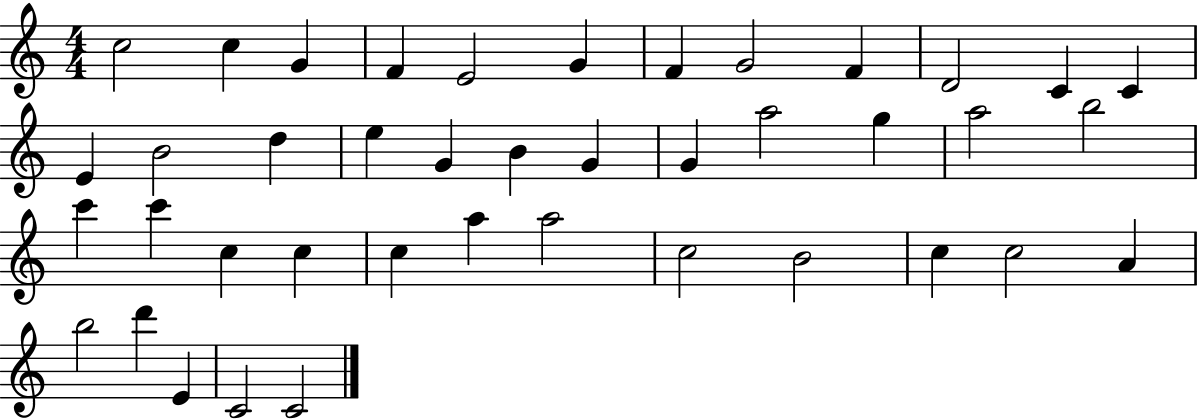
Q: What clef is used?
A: treble